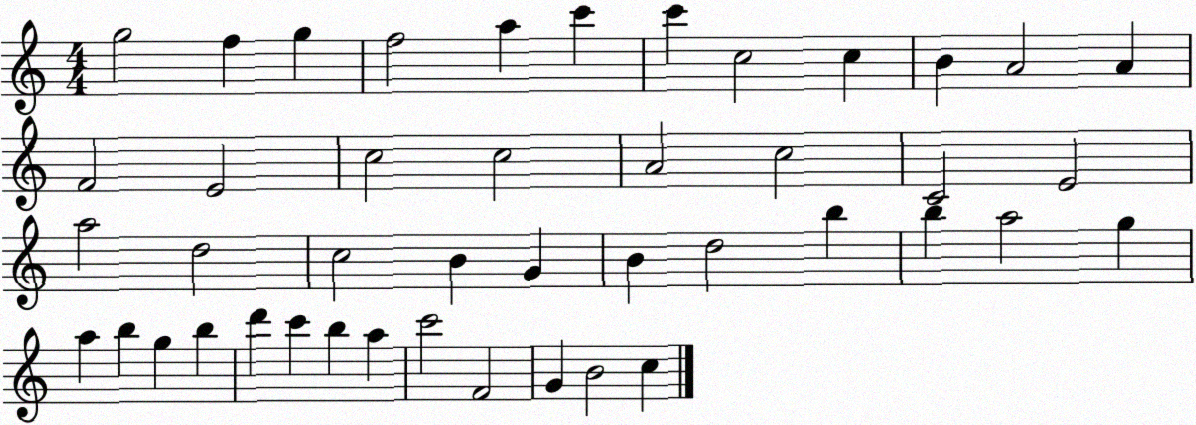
X:1
T:
M:4/4
L:1/8
K:C
g4 f2 g2 | f4 a2 c'2 | c'2 c4 c2 | B2 A4 A2 |
F4 E4 | c4 c4 | A4 c4 | C4 E4 |
a4 d4 | c4 B2 G2 | B2 d4 b2 | b2 a4 g2 |
a2 b2 g2 b2 | d'2 c'2 b2 a2 | c'4 F4 | G2 B4 c2 |]